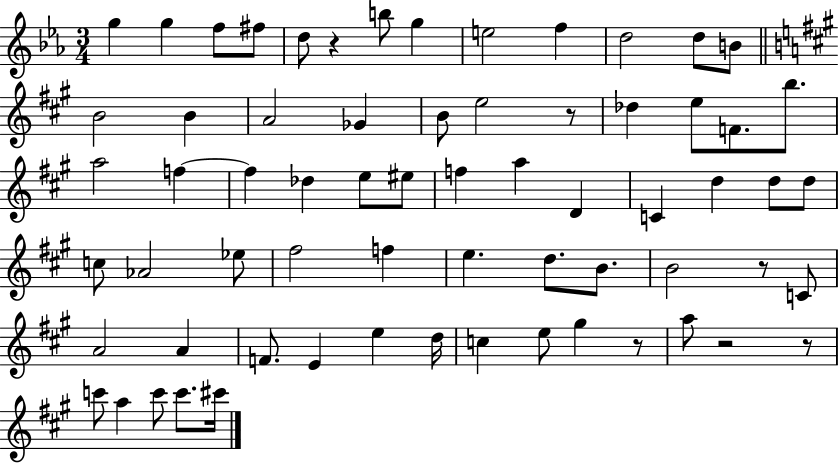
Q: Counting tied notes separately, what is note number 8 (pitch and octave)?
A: E5